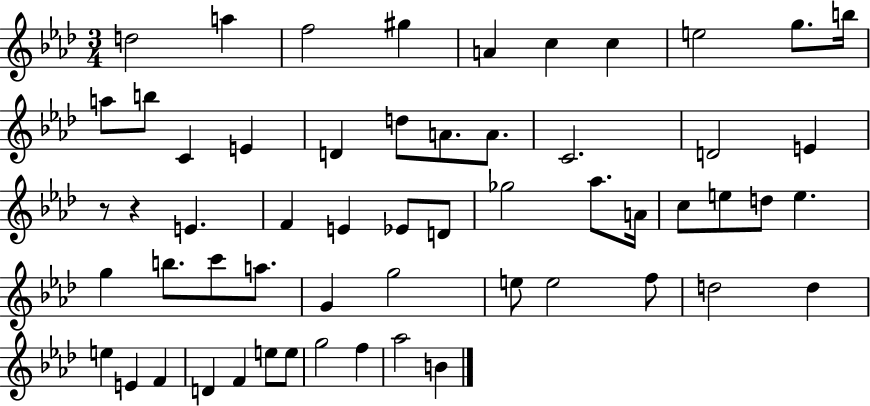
X:1
T:
M:3/4
L:1/8
K:Ab
=d4 =a2 | f4 ^g2 | =A2 c2 c2 | =e4 g3/2 =b/2 |
=a =b C2 =E2 | =D2 =d =A3/2 =A3/2 | C6 | =D4 =E2 |
z z2 =E3 | F2 =E2 _E =D | _g4 a3/2 =A/2 | c =e =d =e3 |
g2 =b3/2 c' =a3/2 | G2 g4 | =e =e4 f | =d4 =d2 |
=e2 =E2 F2 | =D2 F2 =e =e | g4 f2 | a4 =B2 |]